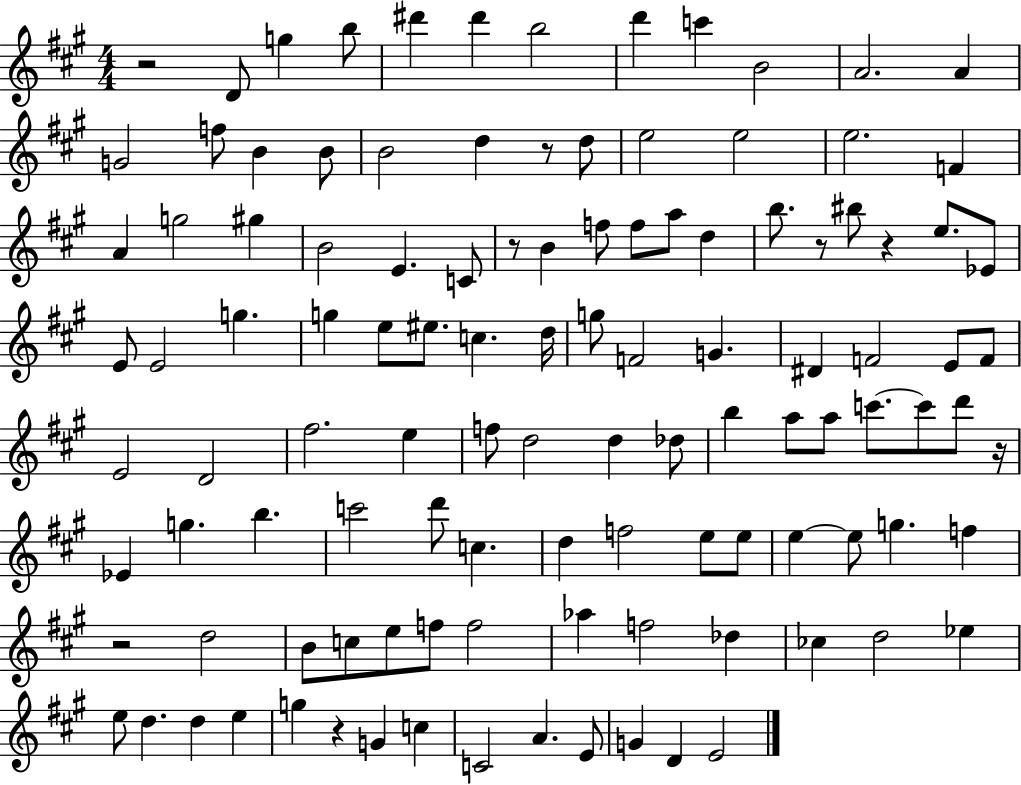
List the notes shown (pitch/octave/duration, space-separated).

R/h D4/e G5/q B5/e D#6/q D#6/q B5/h D6/q C6/q B4/h A4/h. A4/q G4/h F5/e B4/q B4/e B4/h D5/q R/e D5/e E5/h E5/h E5/h. F4/q A4/q G5/h G#5/q B4/h E4/q. C4/e R/e B4/q F5/e F5/e A5/e D5/q B5/e. R/e B#5/e R/q E5/e. Eb4/e E4/e E4/h G5/q. G5/q E5/e E#5/e. C5/q. D5/s G5/e F4/h G4/q. D#4/q F4/h E4/e F4/e E4/h D4/h F#5/h. E5/q F5/e D5/h D5/q Db5/e B5/q A5/e A5/e C6/e. C6/e D6/e R/s Eb4/q G5/q. B5/q. C6/h D6/e C5/q. D5/q F5/h E5/e E5/e E5/q E5/e G5/q. F5/q R/h D5/h B4/e C5/e E5/e F5/e F5/h Ab5/q F5/h Db5/q Cb5/q D5/h Eb5/q E5/e D5/q. D5/q E5/q G5/q R/q G4/q C5/q C4/h A4/q. E4/e G4/q D4/q E4/h